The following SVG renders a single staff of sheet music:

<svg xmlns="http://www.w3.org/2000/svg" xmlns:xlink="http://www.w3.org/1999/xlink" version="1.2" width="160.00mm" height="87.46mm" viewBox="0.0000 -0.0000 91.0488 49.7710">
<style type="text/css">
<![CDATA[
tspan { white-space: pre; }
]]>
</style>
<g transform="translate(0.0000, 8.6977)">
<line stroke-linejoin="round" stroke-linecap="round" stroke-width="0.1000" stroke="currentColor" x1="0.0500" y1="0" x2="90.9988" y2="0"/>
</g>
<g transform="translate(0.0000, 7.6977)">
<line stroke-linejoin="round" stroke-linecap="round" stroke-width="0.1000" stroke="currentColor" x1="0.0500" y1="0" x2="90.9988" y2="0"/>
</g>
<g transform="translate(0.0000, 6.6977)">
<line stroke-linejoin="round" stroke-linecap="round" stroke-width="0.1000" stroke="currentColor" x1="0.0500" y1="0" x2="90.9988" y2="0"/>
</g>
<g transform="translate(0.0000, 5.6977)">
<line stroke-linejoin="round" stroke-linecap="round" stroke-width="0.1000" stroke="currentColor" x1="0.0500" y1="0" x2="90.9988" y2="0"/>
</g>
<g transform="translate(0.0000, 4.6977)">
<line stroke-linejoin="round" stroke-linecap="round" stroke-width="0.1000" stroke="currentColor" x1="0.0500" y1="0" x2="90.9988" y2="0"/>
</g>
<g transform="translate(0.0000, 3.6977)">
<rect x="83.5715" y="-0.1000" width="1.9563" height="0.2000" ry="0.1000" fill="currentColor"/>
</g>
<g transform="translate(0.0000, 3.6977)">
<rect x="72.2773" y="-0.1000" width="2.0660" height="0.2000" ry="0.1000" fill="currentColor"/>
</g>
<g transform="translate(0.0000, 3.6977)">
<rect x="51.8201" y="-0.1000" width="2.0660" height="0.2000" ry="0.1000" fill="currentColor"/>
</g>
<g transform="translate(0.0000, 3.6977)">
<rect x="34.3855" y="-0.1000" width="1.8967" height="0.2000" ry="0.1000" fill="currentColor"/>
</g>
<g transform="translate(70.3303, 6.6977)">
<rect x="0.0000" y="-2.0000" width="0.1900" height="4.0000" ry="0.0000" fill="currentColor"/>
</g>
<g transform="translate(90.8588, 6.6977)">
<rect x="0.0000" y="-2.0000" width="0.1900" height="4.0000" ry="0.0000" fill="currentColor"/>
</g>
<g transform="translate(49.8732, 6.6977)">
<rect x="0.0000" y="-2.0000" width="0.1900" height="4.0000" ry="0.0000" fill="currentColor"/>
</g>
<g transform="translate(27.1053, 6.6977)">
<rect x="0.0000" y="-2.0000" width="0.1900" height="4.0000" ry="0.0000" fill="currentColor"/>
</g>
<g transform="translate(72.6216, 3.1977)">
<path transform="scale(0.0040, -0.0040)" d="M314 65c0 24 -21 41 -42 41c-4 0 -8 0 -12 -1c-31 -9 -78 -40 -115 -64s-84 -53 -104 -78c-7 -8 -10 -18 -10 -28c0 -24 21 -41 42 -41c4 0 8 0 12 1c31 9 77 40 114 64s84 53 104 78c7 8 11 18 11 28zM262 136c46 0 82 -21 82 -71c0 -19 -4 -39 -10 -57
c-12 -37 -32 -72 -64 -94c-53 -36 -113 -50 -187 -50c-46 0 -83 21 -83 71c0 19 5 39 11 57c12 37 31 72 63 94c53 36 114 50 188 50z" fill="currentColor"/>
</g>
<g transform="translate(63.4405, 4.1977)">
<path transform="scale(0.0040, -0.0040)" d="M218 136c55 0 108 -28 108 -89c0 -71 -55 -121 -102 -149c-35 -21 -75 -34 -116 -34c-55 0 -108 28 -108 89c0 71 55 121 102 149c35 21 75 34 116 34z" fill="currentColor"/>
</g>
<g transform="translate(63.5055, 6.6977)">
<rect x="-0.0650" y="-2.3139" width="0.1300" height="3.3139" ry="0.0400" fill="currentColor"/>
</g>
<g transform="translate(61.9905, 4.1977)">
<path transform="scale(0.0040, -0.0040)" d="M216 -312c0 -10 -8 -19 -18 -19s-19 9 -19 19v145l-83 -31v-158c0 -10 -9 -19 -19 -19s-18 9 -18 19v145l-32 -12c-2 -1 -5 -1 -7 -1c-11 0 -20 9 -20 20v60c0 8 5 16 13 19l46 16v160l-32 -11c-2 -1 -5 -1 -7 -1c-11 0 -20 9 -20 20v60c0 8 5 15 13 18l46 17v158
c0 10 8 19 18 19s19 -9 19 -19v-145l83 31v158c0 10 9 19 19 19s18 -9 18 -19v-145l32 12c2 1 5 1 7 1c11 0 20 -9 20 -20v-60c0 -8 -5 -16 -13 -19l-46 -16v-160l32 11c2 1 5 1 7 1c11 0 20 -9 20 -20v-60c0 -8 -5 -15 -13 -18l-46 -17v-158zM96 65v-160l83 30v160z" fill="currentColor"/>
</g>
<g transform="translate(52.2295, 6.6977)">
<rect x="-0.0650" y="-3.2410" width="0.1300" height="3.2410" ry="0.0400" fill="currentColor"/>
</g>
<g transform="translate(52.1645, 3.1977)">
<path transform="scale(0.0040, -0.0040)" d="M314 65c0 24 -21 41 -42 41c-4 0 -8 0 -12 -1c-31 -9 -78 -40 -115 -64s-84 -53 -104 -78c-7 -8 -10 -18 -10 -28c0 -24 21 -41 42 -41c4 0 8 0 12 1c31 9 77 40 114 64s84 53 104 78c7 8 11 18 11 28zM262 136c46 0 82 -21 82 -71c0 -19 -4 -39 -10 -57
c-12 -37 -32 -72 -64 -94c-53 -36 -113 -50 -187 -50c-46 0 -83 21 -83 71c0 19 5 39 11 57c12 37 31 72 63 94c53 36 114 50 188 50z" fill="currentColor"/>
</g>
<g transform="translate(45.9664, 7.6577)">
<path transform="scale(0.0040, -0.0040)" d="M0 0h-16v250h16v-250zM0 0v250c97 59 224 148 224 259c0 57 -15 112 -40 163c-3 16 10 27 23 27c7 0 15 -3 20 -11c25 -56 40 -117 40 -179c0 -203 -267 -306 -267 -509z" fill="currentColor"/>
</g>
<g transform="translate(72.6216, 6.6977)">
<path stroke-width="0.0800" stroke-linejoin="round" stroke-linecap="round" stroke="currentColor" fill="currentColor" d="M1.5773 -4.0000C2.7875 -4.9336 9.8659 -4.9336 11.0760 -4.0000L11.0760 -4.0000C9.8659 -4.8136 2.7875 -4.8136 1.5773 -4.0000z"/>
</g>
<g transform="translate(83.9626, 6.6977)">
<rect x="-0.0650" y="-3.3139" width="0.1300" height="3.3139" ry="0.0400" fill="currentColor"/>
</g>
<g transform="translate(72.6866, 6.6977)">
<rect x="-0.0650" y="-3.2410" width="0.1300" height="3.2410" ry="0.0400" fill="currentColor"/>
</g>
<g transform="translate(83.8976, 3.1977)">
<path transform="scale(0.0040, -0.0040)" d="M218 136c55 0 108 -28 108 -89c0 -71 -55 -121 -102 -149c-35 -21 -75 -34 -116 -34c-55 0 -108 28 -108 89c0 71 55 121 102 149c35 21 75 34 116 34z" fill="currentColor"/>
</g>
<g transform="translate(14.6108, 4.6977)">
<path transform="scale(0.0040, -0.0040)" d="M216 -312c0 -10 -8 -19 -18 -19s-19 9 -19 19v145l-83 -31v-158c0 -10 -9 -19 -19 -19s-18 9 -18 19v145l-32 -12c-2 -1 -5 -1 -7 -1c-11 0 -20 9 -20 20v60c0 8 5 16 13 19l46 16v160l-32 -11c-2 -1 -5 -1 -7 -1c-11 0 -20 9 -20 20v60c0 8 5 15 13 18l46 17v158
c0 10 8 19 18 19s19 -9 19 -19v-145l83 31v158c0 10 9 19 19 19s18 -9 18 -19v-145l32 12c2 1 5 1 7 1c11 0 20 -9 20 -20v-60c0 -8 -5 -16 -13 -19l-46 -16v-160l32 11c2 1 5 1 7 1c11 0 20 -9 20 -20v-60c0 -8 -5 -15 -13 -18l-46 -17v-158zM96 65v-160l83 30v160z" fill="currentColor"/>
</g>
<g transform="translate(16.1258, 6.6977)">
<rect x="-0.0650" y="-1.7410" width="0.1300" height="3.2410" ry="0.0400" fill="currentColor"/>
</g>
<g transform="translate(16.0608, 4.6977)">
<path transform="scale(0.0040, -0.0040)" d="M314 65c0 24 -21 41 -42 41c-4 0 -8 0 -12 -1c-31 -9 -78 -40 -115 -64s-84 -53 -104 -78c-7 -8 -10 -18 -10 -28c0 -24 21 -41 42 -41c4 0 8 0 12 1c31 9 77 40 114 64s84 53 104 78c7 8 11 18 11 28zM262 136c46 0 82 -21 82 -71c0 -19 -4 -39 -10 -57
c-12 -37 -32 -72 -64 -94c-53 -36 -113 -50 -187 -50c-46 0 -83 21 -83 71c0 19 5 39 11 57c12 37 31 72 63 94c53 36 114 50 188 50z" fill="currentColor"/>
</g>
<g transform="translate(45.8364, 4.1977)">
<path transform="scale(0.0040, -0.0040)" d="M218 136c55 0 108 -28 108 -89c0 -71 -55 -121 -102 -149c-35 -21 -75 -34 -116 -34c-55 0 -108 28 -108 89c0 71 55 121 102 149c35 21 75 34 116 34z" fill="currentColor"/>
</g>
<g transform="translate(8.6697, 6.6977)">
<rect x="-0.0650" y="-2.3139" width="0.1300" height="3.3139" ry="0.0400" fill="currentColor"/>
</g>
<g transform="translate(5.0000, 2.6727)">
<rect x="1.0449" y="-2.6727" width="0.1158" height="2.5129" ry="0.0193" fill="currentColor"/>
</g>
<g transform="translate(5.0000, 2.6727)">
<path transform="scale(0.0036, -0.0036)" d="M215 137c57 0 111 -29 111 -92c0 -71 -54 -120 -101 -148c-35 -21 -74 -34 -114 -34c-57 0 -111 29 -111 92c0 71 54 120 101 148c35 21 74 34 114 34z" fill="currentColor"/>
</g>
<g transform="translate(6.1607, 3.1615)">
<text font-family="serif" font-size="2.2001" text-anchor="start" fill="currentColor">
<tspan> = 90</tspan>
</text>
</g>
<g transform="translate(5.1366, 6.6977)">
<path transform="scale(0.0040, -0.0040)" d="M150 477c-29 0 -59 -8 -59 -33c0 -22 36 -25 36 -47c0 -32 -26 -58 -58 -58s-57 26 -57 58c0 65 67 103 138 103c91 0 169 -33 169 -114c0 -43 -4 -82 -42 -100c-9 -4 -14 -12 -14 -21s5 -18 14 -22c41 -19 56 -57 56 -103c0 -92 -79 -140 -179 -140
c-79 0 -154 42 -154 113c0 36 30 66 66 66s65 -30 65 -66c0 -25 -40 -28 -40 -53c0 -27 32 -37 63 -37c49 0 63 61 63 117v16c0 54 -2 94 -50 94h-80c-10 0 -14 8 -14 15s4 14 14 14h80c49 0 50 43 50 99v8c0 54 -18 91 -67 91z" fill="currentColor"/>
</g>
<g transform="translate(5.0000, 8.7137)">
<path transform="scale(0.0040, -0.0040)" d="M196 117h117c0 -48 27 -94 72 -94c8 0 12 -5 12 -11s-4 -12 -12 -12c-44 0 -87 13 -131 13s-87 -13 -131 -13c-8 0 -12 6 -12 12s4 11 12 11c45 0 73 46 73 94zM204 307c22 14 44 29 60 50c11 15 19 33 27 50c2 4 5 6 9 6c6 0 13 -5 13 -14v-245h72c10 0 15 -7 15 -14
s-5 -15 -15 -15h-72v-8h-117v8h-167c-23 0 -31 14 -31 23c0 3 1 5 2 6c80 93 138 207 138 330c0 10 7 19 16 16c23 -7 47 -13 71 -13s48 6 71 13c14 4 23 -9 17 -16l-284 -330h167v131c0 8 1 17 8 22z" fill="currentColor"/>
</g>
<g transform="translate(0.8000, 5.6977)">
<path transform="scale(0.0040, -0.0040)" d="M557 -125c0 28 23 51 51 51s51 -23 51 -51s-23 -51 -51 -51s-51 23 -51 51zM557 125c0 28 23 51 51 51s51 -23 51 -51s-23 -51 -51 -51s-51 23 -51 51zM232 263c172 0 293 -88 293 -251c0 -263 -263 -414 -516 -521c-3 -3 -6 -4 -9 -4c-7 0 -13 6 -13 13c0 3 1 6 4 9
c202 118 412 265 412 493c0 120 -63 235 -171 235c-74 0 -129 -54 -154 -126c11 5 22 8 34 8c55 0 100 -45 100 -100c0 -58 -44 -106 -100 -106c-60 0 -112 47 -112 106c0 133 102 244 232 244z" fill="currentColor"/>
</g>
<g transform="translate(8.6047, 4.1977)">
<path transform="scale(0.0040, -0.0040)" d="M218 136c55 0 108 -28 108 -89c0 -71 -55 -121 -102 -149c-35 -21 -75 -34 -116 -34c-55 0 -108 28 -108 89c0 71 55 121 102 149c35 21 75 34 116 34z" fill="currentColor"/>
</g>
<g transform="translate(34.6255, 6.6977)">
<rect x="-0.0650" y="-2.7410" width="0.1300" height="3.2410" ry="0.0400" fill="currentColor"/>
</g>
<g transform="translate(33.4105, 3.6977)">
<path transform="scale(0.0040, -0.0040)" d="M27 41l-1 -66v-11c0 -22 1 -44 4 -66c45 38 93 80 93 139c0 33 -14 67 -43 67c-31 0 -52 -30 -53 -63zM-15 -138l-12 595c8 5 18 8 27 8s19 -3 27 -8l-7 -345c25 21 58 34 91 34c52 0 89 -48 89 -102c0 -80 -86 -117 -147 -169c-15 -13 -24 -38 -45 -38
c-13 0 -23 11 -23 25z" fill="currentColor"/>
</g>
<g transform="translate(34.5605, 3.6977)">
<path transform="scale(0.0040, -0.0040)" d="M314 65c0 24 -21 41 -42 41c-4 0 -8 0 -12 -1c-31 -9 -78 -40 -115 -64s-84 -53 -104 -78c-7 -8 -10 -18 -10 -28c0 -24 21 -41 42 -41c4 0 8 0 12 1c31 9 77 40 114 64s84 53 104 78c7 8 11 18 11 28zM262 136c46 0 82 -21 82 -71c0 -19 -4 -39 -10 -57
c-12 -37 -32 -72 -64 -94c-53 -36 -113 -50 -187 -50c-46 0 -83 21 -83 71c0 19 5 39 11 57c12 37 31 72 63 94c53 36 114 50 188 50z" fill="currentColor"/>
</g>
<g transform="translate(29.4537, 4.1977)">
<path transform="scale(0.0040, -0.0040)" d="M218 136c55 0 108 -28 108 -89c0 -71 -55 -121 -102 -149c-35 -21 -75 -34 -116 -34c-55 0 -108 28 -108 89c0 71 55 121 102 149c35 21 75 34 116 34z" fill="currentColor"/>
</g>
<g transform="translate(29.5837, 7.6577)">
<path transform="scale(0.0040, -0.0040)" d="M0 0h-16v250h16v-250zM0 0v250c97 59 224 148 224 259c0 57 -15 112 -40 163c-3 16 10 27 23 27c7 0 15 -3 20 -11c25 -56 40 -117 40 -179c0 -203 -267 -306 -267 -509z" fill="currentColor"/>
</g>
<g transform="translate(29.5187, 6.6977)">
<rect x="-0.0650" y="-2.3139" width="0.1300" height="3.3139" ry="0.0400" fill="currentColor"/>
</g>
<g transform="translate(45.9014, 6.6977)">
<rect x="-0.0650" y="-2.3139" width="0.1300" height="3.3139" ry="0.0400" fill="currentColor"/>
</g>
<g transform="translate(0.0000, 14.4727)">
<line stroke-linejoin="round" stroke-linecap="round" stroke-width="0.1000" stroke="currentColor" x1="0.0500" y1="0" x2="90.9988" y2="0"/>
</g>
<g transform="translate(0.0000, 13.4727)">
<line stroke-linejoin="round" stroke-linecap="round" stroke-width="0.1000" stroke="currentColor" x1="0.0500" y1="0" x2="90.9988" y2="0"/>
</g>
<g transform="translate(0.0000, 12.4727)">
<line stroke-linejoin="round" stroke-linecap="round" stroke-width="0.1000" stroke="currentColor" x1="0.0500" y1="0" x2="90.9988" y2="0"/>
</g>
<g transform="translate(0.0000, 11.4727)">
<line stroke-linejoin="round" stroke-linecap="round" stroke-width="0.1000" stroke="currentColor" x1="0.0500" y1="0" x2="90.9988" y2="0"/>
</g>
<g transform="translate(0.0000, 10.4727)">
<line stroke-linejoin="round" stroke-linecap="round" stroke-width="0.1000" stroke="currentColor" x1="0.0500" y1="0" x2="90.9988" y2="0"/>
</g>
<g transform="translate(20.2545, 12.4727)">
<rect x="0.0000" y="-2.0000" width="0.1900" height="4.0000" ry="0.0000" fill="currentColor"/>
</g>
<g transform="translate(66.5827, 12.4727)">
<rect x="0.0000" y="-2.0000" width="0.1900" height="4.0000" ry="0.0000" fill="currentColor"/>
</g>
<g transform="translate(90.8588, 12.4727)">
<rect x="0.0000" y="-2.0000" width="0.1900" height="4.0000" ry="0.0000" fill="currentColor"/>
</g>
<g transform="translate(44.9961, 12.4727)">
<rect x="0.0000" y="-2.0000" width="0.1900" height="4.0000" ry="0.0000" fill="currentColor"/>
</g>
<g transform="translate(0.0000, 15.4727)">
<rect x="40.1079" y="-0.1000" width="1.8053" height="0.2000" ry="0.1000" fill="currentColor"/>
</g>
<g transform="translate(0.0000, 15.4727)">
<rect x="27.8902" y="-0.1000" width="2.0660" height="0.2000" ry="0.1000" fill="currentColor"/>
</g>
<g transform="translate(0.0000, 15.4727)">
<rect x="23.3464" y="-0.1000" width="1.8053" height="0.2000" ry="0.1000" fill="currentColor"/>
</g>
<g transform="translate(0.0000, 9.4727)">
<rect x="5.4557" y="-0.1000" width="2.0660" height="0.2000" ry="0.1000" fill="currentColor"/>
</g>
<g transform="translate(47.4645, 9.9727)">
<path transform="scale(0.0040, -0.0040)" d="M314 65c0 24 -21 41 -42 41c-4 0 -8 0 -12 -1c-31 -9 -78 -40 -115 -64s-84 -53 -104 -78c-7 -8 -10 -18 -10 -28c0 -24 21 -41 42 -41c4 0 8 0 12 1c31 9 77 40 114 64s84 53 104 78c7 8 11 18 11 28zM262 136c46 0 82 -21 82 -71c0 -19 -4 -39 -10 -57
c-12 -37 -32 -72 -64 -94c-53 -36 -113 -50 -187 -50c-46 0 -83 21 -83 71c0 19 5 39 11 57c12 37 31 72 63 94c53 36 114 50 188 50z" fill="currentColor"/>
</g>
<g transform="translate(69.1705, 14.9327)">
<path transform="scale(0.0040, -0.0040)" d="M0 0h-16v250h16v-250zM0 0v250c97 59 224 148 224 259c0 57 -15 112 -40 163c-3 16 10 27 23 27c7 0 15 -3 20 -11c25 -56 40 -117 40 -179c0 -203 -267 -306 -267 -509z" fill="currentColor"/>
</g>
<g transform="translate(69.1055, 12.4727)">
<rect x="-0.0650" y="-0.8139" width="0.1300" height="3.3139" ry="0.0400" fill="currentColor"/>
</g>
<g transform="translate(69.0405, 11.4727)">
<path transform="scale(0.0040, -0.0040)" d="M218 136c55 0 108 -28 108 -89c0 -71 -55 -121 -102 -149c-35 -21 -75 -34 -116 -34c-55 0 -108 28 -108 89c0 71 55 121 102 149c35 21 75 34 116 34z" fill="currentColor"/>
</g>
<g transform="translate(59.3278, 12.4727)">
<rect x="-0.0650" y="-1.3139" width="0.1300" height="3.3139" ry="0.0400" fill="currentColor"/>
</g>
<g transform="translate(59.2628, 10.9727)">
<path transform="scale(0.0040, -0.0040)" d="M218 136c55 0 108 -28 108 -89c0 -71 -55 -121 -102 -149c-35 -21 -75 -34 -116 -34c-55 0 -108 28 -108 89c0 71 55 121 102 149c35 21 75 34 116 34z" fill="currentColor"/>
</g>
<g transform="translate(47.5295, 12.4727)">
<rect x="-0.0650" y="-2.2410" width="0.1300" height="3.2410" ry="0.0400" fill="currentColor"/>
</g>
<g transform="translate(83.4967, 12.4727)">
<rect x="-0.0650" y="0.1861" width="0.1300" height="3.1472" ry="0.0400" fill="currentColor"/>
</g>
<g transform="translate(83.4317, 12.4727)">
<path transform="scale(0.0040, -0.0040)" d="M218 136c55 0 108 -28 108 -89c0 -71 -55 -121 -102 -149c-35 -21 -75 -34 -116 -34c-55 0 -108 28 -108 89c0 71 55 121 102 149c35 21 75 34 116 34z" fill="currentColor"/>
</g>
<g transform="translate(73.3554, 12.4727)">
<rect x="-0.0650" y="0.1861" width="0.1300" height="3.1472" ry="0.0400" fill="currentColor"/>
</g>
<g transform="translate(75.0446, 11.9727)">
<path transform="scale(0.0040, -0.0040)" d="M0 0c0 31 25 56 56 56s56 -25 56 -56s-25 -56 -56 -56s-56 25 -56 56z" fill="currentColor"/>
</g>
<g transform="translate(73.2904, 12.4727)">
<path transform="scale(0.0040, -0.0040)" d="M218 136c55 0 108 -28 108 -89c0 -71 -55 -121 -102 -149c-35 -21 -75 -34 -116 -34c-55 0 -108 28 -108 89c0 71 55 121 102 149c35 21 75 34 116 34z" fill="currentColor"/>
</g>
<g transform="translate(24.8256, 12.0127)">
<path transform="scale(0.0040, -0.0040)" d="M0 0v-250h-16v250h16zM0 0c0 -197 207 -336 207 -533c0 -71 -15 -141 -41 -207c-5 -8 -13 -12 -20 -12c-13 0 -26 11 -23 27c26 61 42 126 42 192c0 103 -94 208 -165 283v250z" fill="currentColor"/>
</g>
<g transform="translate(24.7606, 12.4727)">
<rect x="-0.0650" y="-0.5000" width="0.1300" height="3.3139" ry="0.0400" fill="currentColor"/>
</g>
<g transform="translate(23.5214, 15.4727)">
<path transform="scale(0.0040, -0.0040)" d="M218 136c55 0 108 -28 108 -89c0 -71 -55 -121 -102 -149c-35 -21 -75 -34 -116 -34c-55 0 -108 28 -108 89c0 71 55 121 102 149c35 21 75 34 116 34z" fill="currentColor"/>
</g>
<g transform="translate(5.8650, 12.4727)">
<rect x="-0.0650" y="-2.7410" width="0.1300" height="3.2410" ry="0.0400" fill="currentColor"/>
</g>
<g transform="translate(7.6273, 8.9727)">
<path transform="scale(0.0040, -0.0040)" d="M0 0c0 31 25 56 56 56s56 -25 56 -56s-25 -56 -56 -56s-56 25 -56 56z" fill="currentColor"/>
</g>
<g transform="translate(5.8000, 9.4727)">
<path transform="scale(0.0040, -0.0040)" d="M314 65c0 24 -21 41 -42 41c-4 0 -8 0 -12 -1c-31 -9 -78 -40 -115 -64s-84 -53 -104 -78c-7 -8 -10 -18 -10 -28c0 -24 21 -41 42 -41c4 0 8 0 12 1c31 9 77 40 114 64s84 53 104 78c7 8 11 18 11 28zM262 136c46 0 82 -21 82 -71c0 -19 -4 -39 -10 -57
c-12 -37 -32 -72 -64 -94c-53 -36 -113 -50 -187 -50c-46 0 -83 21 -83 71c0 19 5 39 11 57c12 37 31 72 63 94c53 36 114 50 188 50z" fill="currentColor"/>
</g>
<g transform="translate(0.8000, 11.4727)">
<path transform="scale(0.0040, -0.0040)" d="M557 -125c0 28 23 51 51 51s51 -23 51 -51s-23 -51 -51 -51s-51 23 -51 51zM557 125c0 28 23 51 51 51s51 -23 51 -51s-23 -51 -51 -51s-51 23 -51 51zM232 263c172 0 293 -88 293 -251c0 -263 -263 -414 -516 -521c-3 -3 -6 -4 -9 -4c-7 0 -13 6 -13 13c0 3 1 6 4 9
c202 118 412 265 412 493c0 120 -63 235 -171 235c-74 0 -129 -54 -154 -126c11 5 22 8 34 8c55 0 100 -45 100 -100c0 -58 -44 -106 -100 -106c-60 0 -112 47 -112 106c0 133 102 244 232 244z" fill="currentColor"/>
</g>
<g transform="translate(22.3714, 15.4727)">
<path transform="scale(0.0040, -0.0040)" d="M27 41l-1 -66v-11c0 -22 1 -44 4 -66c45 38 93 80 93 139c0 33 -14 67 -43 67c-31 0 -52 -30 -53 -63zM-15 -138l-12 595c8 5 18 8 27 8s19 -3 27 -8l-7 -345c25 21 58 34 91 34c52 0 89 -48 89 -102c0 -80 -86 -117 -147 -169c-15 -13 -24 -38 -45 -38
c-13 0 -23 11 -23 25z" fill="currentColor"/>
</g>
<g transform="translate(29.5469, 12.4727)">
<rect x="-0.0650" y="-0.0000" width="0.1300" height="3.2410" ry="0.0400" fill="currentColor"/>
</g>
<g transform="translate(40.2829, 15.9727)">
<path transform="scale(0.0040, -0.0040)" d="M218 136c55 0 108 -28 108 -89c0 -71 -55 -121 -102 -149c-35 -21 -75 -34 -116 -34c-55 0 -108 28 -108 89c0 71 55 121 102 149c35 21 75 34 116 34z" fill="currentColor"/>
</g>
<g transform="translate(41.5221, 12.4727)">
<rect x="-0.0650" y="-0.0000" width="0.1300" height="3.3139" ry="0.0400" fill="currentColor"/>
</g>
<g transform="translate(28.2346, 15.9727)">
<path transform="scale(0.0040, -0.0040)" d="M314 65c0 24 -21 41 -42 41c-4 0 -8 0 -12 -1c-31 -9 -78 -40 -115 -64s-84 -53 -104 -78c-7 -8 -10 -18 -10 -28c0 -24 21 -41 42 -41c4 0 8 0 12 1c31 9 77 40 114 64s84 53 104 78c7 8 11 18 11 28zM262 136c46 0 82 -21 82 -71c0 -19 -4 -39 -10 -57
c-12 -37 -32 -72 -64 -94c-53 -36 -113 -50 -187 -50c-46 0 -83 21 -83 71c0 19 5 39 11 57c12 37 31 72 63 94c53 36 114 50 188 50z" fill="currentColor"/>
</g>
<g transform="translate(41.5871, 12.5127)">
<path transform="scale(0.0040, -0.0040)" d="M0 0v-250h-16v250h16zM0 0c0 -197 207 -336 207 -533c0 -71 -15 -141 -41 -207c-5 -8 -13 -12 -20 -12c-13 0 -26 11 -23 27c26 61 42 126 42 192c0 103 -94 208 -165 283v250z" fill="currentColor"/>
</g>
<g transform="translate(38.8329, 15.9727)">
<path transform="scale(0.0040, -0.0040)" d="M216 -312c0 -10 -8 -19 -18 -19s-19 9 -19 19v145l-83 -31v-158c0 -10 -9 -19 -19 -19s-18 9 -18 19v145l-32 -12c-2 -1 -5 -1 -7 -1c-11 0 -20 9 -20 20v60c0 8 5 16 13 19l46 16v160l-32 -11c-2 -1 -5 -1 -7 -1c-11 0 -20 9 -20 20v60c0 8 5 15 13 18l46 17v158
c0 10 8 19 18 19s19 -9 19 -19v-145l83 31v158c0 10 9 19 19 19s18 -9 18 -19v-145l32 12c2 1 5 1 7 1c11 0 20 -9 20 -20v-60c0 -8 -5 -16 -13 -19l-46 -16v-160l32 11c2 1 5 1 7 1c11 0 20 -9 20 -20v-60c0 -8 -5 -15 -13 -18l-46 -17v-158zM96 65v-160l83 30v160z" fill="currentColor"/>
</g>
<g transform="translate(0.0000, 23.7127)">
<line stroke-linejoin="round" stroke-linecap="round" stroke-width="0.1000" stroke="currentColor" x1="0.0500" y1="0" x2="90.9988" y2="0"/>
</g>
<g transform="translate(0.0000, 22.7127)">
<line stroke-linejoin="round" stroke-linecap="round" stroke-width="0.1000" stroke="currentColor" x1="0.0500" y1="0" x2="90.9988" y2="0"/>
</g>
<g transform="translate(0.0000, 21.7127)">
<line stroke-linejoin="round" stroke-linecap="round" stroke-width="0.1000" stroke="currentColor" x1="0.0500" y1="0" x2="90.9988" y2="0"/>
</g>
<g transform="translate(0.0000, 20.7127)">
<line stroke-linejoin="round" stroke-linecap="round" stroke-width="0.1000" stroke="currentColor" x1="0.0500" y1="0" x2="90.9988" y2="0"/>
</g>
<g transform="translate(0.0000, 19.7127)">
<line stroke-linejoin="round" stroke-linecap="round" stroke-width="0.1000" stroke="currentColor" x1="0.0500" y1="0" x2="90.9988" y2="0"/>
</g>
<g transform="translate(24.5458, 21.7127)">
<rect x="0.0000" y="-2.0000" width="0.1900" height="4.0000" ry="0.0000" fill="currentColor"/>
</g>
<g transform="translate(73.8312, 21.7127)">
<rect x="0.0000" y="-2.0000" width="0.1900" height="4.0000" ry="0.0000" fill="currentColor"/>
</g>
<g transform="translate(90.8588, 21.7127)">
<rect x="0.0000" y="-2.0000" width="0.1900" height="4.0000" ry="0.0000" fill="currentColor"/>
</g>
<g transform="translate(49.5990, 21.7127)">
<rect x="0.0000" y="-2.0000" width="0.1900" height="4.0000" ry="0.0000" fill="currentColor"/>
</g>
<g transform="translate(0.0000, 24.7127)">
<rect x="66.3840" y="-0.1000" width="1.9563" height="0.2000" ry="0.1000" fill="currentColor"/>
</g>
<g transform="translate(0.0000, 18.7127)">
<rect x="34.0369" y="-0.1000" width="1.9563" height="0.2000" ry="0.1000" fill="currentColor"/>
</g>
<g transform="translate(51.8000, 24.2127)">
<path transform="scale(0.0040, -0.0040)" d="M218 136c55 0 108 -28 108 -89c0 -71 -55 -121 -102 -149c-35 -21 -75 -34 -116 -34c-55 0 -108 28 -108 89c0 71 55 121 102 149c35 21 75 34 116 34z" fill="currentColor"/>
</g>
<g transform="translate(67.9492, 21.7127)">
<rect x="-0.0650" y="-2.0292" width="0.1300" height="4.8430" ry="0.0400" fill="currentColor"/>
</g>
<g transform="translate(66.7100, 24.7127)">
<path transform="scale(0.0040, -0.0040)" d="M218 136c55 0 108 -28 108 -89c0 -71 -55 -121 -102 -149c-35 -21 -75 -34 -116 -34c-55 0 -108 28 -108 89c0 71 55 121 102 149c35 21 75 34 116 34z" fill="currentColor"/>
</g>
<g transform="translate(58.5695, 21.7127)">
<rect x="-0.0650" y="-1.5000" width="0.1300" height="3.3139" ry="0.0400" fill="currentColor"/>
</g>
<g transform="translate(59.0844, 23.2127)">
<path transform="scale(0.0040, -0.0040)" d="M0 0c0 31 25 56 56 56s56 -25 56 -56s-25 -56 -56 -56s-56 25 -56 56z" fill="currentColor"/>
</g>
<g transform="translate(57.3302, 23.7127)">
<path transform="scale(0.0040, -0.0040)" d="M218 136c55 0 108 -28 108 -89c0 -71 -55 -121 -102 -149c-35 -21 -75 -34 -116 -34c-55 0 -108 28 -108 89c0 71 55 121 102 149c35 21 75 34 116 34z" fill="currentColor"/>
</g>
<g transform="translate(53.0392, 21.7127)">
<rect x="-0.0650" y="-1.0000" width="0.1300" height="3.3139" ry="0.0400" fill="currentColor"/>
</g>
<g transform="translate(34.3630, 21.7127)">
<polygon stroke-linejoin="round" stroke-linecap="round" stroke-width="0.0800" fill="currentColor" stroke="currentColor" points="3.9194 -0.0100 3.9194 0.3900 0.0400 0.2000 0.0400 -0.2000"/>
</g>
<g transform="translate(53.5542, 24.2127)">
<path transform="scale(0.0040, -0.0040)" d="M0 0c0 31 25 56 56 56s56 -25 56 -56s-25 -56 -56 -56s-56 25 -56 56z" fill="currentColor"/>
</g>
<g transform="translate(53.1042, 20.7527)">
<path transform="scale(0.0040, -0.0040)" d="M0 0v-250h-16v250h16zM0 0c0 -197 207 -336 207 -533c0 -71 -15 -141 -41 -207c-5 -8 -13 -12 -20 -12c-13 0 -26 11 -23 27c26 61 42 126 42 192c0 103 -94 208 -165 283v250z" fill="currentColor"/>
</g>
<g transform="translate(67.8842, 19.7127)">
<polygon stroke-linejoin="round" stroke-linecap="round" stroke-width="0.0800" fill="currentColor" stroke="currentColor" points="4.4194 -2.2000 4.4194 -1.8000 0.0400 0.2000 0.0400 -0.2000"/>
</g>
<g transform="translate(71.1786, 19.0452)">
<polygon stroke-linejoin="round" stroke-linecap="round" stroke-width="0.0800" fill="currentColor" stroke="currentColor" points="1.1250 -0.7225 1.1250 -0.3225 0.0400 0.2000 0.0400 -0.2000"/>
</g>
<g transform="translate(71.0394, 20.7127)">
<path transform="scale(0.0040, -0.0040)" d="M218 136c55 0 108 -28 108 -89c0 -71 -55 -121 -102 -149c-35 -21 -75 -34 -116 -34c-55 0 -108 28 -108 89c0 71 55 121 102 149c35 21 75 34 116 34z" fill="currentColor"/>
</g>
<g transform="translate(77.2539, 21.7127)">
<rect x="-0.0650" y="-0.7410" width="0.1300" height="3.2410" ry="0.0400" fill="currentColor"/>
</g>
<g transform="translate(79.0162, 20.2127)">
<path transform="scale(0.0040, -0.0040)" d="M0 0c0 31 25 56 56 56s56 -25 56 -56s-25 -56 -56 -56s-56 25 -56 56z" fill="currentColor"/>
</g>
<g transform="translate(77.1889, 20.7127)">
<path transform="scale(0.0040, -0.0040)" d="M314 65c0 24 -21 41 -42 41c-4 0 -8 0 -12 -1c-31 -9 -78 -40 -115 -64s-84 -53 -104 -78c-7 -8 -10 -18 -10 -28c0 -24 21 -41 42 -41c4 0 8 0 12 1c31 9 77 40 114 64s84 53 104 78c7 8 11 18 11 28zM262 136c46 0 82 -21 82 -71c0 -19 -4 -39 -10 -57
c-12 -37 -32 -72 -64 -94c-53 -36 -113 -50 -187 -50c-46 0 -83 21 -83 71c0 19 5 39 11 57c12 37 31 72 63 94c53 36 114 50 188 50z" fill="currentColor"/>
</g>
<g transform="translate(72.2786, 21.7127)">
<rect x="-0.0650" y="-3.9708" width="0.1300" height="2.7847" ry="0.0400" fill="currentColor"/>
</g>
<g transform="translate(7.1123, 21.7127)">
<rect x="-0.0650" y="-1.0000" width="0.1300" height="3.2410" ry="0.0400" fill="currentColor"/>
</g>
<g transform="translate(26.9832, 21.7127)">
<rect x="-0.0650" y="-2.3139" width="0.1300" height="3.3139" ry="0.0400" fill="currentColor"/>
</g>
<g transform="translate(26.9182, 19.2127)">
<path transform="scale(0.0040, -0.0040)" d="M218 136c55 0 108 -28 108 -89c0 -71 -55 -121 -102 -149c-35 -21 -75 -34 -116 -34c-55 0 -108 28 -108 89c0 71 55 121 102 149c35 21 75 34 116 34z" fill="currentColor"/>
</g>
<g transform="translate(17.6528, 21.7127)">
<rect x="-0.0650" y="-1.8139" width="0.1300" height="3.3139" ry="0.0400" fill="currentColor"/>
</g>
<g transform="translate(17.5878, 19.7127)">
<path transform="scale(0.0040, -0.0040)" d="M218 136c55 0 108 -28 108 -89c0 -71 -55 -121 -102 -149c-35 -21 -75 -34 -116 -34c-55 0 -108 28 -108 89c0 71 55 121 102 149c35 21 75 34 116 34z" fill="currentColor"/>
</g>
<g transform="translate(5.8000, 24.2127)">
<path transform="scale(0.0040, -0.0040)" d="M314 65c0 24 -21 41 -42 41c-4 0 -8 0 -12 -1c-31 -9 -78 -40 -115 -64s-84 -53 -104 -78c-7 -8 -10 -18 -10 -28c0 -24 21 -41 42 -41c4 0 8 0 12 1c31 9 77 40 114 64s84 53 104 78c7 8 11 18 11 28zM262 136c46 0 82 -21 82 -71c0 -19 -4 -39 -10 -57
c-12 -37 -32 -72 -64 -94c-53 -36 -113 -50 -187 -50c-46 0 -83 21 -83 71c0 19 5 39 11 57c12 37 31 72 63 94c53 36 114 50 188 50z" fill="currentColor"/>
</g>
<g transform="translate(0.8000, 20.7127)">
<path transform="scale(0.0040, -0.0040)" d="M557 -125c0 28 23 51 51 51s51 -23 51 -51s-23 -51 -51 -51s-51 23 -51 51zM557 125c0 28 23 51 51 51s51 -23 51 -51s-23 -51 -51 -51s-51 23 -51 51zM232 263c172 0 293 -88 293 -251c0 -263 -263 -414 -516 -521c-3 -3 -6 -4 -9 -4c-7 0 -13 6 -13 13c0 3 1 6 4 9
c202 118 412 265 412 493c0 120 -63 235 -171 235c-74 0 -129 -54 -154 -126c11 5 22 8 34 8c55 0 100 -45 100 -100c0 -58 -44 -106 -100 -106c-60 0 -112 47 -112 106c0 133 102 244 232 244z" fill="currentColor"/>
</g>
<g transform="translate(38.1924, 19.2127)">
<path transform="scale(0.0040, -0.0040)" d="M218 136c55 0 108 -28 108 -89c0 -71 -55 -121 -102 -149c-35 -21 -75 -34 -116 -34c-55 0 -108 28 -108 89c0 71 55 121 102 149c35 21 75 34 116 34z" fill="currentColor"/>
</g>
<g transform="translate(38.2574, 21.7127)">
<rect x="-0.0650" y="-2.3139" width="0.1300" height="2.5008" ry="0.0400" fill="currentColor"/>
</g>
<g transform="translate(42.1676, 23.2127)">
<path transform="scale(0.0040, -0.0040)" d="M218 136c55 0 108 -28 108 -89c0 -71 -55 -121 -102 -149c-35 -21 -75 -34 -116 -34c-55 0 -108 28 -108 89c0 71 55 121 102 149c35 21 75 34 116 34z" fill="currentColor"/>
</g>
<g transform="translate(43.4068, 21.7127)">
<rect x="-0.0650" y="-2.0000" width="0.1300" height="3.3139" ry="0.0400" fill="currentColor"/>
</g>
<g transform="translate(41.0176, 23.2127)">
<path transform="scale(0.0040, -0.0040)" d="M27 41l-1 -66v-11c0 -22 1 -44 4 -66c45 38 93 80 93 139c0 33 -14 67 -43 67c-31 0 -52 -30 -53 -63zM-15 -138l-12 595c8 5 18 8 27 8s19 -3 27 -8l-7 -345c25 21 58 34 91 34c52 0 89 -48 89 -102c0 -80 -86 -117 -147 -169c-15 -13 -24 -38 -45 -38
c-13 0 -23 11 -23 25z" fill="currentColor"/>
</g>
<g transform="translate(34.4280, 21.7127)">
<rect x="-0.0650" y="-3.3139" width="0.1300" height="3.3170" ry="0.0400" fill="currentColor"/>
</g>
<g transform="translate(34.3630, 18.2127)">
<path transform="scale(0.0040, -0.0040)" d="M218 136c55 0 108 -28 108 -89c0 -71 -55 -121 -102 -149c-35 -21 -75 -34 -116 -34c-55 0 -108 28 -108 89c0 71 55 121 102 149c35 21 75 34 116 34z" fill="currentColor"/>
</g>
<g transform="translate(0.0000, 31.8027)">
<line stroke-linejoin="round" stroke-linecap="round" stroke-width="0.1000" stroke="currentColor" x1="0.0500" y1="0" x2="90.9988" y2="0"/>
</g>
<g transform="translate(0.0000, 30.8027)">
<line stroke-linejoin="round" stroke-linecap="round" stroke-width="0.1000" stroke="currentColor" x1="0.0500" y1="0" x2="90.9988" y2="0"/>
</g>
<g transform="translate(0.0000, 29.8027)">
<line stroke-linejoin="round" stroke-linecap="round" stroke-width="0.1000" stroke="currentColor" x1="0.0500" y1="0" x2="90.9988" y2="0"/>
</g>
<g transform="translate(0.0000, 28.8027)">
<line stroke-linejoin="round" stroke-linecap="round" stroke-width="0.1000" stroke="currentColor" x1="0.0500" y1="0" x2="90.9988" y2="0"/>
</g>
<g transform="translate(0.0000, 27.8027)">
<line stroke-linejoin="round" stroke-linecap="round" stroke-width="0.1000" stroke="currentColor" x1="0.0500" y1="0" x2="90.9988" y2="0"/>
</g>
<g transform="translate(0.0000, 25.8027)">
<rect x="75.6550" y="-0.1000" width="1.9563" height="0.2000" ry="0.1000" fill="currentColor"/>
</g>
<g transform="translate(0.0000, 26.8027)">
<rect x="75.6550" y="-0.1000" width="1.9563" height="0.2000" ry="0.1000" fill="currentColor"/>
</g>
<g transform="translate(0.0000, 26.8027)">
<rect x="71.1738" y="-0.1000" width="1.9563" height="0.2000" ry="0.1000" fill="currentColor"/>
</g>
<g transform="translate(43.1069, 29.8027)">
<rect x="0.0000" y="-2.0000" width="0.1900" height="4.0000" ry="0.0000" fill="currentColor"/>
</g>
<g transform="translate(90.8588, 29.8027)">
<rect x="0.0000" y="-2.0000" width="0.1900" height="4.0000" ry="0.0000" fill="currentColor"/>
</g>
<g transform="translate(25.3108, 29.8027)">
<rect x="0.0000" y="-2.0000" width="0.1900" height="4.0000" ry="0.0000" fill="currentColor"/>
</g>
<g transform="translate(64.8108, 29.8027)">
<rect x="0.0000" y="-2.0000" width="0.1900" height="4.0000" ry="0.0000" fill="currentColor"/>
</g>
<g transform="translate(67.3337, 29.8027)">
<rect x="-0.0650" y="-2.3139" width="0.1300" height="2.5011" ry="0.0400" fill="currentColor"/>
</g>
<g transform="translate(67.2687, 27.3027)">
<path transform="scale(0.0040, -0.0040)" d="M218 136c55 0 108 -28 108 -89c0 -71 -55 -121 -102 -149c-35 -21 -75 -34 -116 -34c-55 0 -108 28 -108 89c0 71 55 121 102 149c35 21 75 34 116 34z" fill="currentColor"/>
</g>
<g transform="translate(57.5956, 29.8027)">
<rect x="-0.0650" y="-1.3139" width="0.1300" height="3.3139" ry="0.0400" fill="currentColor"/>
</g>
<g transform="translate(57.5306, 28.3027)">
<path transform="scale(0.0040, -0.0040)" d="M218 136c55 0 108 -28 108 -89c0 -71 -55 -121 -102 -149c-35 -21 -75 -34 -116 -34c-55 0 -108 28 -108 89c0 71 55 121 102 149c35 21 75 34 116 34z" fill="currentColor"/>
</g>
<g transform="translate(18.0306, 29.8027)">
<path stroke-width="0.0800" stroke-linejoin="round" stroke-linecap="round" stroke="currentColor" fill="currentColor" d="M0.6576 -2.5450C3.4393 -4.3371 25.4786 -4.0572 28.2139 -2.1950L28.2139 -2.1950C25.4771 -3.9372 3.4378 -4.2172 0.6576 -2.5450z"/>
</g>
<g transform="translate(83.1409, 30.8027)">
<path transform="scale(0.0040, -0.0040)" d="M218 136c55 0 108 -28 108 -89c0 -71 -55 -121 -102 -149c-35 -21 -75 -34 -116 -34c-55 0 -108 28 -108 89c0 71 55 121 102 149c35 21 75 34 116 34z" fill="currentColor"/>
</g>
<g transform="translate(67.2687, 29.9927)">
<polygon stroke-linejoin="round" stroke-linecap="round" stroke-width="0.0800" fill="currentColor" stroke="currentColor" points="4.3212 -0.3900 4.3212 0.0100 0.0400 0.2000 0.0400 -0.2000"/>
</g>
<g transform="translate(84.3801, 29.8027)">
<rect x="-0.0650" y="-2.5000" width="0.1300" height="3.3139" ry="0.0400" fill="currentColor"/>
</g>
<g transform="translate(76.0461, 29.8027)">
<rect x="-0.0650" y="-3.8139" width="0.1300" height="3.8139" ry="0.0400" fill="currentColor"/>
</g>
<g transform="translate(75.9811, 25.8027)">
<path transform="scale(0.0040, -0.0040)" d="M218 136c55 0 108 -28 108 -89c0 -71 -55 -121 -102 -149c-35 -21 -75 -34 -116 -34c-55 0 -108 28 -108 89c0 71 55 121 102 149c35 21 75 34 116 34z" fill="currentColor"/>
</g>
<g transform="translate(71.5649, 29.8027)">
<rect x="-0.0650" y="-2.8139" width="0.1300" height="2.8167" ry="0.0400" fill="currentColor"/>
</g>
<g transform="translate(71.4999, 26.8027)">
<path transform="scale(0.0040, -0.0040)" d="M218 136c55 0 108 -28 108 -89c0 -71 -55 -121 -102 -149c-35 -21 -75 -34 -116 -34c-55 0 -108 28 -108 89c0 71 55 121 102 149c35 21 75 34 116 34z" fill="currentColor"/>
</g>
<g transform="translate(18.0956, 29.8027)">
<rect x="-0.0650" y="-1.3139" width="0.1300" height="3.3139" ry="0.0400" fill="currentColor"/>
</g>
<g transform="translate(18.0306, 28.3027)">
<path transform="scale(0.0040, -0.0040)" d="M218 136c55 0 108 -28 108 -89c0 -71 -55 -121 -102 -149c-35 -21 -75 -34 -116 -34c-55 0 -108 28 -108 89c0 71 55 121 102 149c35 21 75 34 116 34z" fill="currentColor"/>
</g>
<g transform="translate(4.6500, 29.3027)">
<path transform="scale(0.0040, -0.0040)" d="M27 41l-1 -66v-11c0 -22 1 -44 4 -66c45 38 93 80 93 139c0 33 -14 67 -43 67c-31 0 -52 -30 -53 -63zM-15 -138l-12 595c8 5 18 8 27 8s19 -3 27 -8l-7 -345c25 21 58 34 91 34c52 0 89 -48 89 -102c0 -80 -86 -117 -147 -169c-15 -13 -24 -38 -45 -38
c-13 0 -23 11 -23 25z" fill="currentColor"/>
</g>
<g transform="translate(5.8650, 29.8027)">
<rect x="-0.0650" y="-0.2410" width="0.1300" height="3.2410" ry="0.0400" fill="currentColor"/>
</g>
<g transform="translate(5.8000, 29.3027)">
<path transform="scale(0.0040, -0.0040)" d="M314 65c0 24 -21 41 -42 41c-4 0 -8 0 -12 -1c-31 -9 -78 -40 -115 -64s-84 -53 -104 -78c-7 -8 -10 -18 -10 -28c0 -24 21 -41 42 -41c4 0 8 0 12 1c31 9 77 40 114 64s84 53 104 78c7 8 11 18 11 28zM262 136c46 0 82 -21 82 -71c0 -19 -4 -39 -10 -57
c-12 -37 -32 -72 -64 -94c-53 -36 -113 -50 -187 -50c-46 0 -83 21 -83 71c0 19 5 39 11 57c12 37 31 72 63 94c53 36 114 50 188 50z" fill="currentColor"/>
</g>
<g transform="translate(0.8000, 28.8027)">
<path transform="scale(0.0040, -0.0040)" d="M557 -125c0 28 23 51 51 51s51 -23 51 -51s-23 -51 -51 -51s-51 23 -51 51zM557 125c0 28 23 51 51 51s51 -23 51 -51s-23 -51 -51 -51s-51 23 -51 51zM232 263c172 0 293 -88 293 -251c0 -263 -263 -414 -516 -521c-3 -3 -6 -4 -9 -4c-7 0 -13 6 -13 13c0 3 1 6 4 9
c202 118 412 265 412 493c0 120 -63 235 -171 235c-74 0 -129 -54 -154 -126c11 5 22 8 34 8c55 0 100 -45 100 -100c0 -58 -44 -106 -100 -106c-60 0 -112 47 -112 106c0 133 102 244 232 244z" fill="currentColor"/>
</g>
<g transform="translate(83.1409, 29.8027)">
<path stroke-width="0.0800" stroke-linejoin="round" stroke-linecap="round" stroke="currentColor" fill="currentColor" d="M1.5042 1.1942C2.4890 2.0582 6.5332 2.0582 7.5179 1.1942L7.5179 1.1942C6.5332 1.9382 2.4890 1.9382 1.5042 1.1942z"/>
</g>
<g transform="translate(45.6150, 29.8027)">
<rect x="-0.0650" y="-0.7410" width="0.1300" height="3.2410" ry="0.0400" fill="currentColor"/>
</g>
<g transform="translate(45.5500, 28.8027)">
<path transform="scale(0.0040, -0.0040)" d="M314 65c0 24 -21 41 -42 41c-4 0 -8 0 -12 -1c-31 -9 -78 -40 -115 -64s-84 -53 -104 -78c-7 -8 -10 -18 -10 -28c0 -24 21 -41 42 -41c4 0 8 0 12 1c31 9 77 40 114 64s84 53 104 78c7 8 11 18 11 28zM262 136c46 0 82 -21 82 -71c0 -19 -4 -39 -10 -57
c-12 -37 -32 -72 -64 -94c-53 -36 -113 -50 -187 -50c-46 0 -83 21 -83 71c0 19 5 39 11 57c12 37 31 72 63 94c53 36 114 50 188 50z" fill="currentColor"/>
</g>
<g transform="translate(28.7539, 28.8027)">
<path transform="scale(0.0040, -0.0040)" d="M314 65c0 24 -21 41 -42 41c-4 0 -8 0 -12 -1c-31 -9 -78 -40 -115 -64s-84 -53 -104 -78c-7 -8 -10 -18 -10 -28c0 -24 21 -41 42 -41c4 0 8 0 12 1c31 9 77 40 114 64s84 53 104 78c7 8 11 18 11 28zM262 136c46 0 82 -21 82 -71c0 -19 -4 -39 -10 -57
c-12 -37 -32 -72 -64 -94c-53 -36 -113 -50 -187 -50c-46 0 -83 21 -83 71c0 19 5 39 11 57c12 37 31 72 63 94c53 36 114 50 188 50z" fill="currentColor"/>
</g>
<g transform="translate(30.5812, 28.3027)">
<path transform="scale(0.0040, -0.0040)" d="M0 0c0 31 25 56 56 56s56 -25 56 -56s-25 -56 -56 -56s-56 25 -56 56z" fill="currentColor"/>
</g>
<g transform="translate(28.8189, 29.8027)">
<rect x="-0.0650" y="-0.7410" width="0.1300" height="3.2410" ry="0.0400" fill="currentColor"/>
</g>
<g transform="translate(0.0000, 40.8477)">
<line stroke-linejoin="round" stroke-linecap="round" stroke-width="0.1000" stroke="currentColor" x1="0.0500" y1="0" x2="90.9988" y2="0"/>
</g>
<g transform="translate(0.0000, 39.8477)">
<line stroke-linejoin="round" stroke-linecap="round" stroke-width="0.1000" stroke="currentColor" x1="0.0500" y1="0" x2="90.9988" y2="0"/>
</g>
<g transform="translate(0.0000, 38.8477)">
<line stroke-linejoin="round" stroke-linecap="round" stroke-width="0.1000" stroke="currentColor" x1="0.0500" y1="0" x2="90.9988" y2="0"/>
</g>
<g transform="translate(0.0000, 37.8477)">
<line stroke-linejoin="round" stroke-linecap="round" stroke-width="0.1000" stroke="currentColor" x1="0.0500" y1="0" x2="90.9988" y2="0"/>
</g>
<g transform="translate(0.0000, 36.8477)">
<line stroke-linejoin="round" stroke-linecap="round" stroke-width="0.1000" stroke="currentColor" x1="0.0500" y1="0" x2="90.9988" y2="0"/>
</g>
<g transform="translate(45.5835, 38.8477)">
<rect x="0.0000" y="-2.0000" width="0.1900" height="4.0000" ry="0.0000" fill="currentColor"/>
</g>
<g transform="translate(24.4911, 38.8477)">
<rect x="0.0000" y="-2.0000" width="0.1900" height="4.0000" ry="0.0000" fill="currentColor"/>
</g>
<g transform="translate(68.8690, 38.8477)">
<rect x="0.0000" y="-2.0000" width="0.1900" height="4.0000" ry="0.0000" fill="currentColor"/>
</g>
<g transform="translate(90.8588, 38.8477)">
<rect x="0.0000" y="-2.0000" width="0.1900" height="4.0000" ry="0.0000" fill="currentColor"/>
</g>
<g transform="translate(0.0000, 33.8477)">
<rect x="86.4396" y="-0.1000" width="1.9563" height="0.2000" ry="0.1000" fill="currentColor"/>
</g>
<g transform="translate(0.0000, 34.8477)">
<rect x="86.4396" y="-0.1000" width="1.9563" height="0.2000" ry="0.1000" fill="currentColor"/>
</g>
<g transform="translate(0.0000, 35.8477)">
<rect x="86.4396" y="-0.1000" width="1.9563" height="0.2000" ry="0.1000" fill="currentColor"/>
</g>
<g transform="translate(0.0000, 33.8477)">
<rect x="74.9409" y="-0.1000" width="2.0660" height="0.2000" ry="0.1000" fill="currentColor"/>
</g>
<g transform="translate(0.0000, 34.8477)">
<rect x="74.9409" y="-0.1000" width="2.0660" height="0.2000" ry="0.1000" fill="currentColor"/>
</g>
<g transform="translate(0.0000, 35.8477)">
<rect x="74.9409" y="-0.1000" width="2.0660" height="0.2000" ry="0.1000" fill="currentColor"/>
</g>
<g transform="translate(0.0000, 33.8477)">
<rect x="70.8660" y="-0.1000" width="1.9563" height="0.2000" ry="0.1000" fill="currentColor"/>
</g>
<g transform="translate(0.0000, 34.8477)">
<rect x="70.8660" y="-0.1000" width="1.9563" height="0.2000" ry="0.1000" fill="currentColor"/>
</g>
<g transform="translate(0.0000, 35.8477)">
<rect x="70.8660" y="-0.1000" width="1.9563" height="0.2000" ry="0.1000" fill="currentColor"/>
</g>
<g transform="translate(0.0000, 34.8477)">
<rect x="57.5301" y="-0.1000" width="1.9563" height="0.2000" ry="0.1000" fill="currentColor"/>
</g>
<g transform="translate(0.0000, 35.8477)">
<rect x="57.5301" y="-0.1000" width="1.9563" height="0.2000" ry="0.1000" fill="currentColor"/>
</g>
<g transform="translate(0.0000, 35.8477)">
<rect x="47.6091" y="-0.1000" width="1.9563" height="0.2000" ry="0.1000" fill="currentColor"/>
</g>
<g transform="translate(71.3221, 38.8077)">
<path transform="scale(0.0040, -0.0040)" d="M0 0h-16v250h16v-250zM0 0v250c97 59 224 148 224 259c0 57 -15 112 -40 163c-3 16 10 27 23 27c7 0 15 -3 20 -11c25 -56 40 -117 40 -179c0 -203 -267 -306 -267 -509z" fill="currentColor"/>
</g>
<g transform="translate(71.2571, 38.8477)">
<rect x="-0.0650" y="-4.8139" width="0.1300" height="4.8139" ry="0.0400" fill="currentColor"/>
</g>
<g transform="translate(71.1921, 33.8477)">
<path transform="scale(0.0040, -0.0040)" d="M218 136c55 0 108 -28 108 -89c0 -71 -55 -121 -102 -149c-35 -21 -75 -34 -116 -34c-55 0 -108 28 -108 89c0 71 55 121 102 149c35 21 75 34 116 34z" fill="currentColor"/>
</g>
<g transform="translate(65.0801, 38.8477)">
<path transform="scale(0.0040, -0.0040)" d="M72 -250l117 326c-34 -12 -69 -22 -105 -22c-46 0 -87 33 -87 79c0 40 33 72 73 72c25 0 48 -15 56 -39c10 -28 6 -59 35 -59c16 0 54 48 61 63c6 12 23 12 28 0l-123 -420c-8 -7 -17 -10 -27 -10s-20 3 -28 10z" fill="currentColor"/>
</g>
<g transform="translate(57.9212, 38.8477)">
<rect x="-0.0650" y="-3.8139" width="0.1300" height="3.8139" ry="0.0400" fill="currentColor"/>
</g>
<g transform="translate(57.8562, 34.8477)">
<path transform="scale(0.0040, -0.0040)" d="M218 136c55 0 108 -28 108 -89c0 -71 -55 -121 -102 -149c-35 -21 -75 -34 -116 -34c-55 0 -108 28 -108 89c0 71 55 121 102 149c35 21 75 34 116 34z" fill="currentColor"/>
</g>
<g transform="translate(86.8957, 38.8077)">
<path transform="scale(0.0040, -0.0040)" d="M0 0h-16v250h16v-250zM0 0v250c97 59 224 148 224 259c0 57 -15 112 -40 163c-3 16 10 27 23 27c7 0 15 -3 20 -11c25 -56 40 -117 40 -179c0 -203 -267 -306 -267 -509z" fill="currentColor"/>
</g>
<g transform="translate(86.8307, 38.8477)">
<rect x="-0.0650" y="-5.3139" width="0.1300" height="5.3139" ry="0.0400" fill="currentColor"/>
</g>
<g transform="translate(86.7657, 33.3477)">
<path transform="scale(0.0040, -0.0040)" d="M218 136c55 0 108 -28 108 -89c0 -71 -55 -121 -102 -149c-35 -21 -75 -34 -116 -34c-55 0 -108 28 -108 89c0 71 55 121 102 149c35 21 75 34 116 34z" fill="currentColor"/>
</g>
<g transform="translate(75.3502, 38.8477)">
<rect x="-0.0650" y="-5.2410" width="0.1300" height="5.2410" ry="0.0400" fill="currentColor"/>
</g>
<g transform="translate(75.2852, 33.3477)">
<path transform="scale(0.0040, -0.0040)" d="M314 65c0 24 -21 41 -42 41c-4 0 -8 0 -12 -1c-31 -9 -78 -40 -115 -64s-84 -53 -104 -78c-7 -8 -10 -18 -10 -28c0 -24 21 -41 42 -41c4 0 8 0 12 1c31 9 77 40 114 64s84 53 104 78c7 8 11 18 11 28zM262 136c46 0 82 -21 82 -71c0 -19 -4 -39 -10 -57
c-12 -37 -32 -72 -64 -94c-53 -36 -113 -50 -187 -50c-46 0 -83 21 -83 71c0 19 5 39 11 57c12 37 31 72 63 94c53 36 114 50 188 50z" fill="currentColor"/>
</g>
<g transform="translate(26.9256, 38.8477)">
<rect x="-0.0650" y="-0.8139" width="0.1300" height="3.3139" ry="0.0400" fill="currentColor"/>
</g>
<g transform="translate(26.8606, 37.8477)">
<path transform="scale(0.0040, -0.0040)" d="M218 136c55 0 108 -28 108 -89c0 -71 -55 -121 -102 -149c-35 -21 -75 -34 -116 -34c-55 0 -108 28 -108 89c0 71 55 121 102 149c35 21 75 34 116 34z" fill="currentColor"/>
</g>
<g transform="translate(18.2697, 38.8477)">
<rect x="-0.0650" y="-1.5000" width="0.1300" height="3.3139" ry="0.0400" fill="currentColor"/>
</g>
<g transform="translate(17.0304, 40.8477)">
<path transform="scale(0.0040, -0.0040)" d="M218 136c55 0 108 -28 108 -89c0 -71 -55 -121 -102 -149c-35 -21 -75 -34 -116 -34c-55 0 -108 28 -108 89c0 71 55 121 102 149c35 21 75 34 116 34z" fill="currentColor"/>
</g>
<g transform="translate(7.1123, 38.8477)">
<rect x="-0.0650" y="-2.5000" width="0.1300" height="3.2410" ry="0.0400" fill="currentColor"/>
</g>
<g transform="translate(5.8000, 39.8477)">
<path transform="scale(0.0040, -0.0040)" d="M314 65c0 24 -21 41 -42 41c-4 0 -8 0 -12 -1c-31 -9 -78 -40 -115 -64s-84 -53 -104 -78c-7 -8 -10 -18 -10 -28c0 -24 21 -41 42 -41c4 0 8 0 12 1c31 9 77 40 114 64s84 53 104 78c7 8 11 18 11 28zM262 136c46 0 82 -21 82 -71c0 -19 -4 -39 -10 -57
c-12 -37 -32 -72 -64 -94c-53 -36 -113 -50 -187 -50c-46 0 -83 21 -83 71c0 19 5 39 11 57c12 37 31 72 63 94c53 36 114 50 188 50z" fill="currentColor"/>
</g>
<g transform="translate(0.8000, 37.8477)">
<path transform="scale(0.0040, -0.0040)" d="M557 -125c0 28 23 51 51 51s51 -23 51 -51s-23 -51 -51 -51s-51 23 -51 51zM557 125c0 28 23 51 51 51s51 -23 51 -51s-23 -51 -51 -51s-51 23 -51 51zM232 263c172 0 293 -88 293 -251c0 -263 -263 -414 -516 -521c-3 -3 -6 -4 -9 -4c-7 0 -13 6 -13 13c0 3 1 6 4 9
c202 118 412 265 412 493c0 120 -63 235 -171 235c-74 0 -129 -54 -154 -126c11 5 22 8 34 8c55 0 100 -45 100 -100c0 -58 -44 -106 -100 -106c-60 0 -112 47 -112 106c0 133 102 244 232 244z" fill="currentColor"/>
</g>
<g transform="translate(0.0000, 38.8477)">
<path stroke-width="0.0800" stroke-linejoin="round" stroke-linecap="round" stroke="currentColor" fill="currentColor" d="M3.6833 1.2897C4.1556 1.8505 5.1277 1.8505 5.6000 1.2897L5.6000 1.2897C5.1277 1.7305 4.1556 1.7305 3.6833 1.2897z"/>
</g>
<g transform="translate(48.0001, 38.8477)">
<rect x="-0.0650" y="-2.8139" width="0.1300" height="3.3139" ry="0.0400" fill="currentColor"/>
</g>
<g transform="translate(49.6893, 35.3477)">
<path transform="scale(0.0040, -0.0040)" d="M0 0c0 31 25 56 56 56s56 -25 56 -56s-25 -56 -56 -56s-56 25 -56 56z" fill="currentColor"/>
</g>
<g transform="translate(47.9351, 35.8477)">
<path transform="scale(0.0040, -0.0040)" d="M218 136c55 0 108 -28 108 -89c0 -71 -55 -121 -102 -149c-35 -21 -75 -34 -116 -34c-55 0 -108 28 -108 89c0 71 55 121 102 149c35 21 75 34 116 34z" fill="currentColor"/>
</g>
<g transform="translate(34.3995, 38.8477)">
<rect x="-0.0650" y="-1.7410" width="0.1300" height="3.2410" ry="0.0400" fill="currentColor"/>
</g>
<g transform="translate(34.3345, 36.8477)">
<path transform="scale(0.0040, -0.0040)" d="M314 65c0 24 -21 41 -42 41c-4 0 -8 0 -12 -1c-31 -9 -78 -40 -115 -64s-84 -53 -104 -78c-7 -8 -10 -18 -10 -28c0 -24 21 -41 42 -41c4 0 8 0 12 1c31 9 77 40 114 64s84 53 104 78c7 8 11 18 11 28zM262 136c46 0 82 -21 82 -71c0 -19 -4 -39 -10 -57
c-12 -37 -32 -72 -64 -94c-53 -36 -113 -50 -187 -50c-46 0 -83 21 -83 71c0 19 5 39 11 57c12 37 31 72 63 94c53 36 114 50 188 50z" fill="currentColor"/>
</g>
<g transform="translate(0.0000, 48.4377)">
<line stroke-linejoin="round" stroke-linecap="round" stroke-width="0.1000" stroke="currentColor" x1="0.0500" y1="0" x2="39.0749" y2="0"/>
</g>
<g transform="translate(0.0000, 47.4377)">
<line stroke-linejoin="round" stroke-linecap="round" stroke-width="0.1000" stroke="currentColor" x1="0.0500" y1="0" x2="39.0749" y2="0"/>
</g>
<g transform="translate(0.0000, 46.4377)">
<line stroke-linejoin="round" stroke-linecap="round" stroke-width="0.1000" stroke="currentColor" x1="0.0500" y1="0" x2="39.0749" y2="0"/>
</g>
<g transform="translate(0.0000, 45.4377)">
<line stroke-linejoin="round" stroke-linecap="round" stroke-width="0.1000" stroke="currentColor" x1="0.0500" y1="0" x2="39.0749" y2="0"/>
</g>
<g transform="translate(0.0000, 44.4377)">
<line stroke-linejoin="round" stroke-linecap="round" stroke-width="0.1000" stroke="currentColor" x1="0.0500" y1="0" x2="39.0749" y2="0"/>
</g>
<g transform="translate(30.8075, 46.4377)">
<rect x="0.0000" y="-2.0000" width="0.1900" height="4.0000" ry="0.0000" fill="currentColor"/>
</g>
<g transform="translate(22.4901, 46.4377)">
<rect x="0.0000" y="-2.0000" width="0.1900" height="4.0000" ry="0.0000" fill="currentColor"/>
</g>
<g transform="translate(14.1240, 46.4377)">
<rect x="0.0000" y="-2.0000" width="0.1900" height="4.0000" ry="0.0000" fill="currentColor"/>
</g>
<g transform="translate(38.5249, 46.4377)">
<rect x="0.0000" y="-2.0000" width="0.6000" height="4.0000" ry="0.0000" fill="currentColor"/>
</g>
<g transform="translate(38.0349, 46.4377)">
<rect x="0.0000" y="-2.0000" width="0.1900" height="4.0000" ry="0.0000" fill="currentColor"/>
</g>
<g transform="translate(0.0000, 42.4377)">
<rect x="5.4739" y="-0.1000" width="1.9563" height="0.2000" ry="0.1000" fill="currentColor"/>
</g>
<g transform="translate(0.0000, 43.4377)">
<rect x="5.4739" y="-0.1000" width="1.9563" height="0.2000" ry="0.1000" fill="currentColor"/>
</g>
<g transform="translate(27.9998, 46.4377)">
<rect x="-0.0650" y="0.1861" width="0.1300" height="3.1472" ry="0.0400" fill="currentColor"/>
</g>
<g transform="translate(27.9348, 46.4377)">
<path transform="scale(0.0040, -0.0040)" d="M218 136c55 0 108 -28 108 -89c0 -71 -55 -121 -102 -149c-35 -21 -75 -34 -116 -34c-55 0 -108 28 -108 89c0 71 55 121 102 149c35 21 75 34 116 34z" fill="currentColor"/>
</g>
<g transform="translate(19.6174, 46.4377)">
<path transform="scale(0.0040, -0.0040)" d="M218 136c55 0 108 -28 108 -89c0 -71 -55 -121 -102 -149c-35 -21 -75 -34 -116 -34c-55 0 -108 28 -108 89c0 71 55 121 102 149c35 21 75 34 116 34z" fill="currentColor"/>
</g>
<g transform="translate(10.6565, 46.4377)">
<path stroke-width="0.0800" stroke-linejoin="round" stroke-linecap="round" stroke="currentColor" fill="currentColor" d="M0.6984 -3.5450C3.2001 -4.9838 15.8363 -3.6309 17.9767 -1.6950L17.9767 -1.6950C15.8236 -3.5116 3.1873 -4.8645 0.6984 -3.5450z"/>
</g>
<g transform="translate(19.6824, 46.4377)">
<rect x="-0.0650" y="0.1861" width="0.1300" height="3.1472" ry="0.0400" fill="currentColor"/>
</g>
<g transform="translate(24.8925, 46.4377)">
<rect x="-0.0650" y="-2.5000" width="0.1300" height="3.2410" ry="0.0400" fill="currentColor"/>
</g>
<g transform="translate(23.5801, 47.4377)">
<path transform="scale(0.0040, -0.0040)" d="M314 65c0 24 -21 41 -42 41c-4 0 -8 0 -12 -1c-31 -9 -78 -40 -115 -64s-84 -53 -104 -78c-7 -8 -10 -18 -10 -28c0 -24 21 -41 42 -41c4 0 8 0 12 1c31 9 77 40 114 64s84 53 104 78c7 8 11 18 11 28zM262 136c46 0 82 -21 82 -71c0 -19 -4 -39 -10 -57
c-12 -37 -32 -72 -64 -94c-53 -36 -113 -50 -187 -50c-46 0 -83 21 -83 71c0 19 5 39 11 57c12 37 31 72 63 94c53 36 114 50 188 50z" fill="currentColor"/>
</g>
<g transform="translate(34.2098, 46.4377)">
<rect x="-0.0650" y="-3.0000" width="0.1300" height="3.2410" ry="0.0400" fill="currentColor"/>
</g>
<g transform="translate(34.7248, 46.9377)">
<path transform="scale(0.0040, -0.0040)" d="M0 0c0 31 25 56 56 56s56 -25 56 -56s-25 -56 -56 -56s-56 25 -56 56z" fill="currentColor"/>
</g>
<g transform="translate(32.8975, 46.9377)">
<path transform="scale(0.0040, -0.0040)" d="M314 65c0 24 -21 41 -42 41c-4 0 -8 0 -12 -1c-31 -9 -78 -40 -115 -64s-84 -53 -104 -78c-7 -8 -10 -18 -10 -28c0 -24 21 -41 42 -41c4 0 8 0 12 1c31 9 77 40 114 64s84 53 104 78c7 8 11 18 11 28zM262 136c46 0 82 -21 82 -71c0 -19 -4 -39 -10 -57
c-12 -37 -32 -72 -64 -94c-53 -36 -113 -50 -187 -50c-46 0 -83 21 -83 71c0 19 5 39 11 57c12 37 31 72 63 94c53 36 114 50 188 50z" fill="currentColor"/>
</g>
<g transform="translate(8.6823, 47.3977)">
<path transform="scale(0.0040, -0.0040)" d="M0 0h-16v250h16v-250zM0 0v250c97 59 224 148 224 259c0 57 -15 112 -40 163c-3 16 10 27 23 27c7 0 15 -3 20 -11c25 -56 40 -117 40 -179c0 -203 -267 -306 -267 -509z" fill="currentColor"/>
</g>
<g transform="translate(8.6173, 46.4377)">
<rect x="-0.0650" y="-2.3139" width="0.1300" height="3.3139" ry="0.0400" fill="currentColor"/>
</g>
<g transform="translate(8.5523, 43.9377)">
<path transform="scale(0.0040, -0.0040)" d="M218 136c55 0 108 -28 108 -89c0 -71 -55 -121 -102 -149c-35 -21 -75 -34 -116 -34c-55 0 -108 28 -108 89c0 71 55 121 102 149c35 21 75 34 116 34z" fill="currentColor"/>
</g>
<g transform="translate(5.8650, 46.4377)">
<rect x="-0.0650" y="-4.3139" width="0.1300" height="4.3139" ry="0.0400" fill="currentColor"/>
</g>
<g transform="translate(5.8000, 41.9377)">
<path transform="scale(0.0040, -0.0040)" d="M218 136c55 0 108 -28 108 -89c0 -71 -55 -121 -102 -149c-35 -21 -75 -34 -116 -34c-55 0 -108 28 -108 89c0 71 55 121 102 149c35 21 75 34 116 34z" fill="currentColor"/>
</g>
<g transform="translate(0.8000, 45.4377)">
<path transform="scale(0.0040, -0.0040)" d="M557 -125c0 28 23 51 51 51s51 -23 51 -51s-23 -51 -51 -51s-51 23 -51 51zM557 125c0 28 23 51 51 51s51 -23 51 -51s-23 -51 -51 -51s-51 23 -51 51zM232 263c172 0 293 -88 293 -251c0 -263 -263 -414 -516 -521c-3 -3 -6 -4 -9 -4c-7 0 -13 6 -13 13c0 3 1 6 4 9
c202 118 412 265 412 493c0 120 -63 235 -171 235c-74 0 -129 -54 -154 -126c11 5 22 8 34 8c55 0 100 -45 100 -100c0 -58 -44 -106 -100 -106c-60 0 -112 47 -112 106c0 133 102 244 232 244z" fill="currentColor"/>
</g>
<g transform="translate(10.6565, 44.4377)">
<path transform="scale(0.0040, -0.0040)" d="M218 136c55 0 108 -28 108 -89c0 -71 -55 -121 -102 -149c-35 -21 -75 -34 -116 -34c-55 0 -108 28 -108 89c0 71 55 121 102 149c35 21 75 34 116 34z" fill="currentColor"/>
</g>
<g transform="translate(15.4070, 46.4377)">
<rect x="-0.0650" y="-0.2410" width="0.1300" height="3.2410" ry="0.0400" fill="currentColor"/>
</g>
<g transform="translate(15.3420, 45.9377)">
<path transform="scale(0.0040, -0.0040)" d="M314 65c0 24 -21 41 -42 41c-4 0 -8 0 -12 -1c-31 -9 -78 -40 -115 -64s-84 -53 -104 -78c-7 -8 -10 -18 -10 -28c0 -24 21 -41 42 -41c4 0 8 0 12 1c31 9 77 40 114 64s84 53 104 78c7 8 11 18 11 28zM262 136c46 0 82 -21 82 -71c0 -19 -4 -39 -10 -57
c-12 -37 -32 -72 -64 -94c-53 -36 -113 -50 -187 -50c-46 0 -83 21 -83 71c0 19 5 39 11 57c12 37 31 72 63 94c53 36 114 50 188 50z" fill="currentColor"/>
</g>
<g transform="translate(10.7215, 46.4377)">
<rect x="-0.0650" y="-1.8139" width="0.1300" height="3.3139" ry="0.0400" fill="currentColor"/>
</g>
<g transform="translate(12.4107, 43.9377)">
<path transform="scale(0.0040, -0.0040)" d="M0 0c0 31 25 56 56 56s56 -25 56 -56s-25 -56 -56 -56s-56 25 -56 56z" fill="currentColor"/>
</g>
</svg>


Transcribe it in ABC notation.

X:1
T:
M:3/4
L:1/8
Q:1/4=90
K:C clef=bass
B,2 ^A,4 | B, _C4 B, | D4 ^B,2 | D4- D2 |
C6 | _E,, D,,4 ^D,, | B,4 G,2 | F, D,3 D,2 |
F,,4 A,2 | B,2 D B, _A,,2 | F,,3/2 G,,3 E,, F,/2 | F,6 |
_E,4 (G,2 | F,6 | F,4) G,2 | B, C E2 B,,2- |
B,,4 G,,2 | F,2 A,4 | C3 E2 z | G A4 A |
F2 B, (A,3 | E,4 D,2 | B,,4 D,2) | C,6 |]